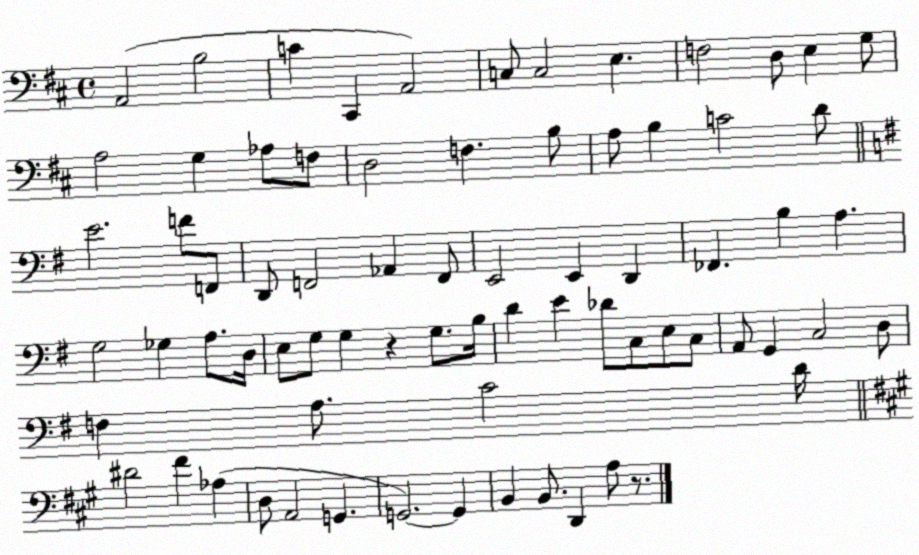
X:1
T:
M:C
L:1/8
K:D clef=bass
(A,,4 B,4 | =C2 ^C,,2 A,,4) | =C, =C,4 E,3 | =F,4 D, E,2 G, |
A,4 G,2 _A, =F, | D,4 =F,3 B, | A, B,2 =C4 D ||
K:Em clef=bass
E6 =F =F,, | D,, =F,,4 _A,,2 =F,, | E,,4 E,,2 D,,2 | _F,,3 B,2 A,3 |
G,4 _G,2 A,3/2 D,/2 | E, G, G,2 z2 G,3/2 B,/2 | D2 E2 _D C, E, C, | A,, G,,2 C,4 D, |
=F,2 A,3/2 C4 D/2 ||
K:A clef=bass
^D4 F2 (_A,2 | D, A,,4 =G,,3 | =G,,6-) =G,,2 | B,,2 B,,3/2 D,,2 A, z3/2 |]